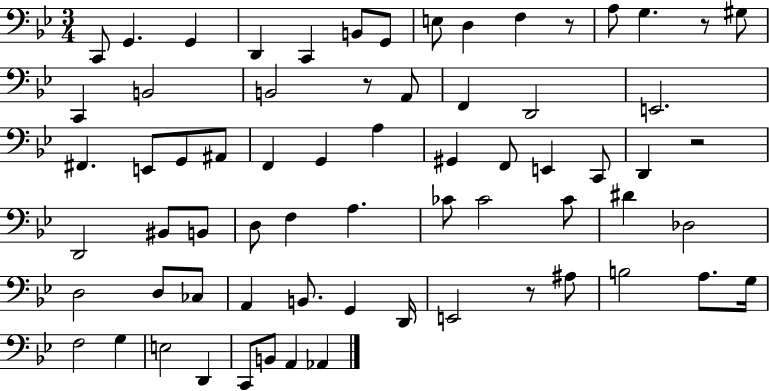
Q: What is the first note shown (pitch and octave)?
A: C2